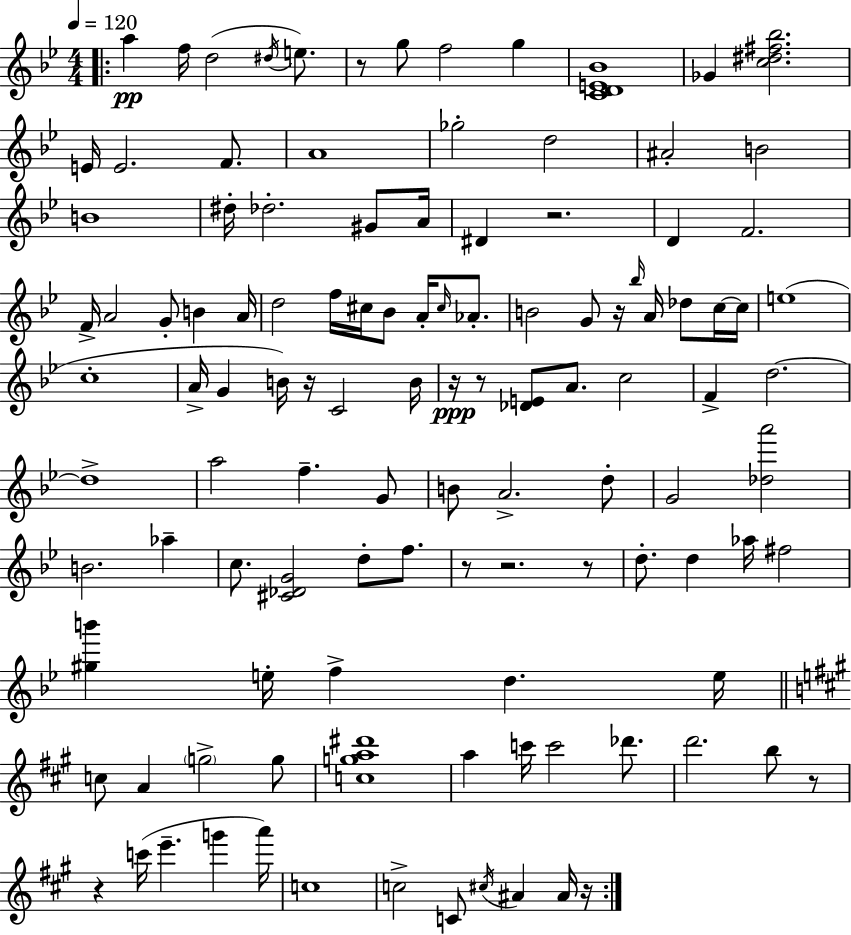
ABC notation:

X:1
T:
M:4/4
L:1/8
Q:1/4=120
K:Gm
|: !pp!a2 f/2 (d4 {/^d/2} =e3/2) | z g f4 g2 | [CD=EB]8 | _G2 [c^d^fb]6 |
=E/2 =E6 F3/2 | A8 | ._g4 d4 | .^A4 =B4 |
=B8 | .^d/2 ._d6 ^G A/2 | ^D2 z6 | D2 F6 |
!accent!F/2 A4 .G =B2 A/2 | d4 f/2 ^c/2 B .A/2 {^c/2} ._A3/2 | =B4 G z/2 {_b/2} A/2 _d c/2- c/2 | (=e8 |
.c8 | !accent!A/2 G2 =B/2) z/2 C4 =B/2 | !ppp!z/2 z [_D=E] A3/2 c4 | !accent!F2 d6- |
!accent!d8 | a4 !tenuto!f3 G | =B !accent!A6 .d | G4 [_da']4 |
=B6 !tenuto!_a2 | c3/2 [^C_DG]4 .=d f3/2 | z z6 z | .d3/2 d2 _a/2 ^f4 |
[^g=b']2 .=e/2 !accent!f2 d3 =e/2 ||
K:A
=c A2 !accent!=g4 =g | [=c=ga^d']8 | a2 =c'/2 =c'4 _d'3/2 | d'6 b z |
z2 (=c'/2 !tenuto!e'3 =g'2 a'/2) | =c8 | !accent!=c4 =C {/^c/2} ^A2 ^A/2 z/2 :|